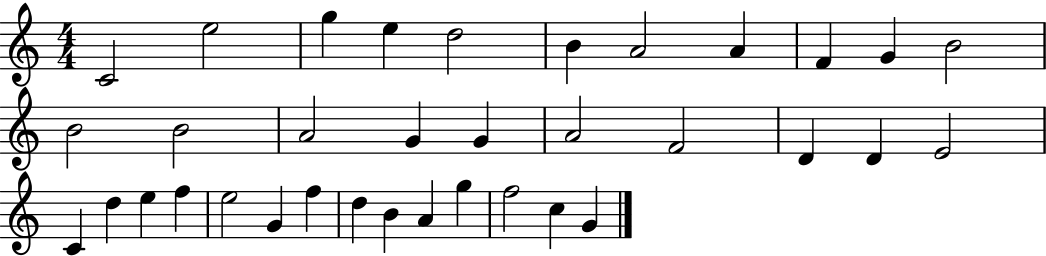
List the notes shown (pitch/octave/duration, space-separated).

C4/h E5/h G5/q E5/q D5/h B4/q A4/h A4/q F4/q G4/q B4/h B4/h B4/h A4/h G4/q G4/q A4/h F4/h D4/q D4/q E4/h C4/q D5/q E5/q F5/q E5/h G4/q F5/q D5/q B4/q A4/q G5/q F5/h C5/q G4/q